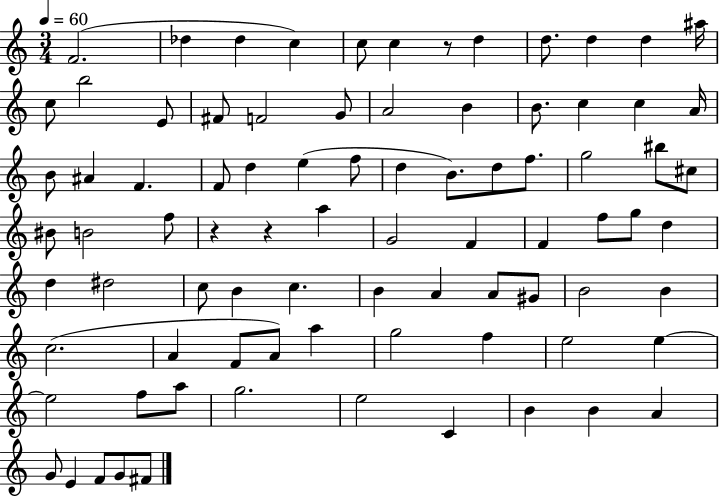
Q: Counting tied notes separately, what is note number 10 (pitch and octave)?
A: D5